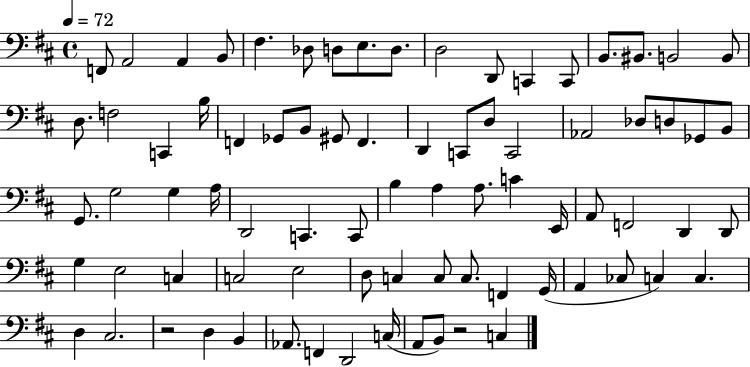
F2/e A2/h A2/q B2/e F#3/q. Db3/e D3/e E3/e. D3/e. D3/h D2/e C2/q C2/e B2/e. B#2/e. B2/h B2/e D3/e. F3/h C2/q B3/s F2/q Gb2/e B2/e G#2/e F2/q. D2/q C2/e D3/e C2/h Ab2/h Db3/e D3/e Gb2/e B2/e G2/e. G3/h G3/q A3/s D2/h C2/q. C2/e B3/q A3/q A3/e. C4/q E2/s A2/e F2/h D2/q D2/e G3/q E3/h C3/q C3/h E3/h D3/e C3/q C3/e C3/e. F2/q G2/s A2/q Cb3/e C3/q C3/q. D3/q C#3/h. R/h D3/q B2/q Ab2/e. F2/q D2/h C3/s A2/e B2/e R/h C3/q